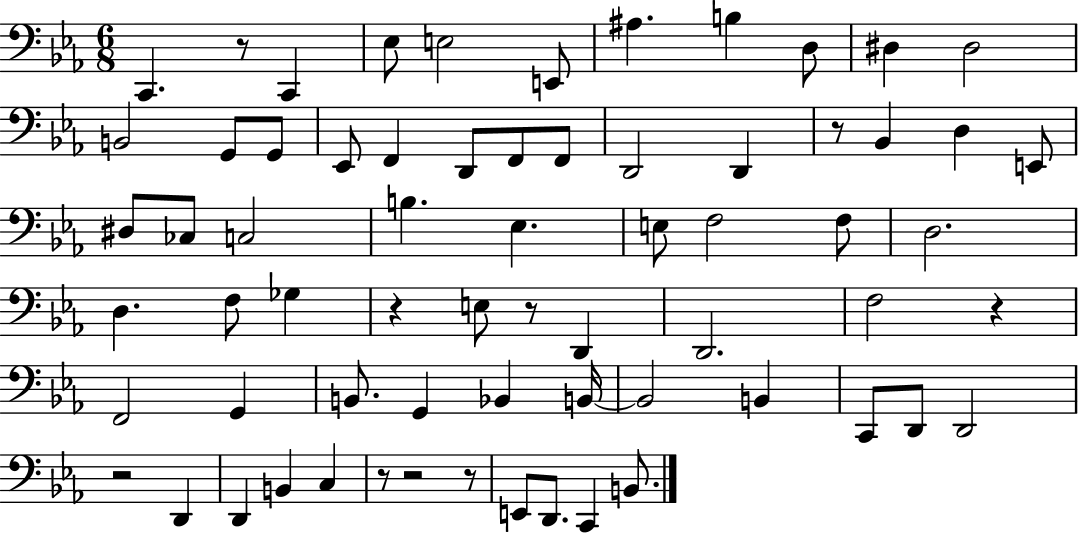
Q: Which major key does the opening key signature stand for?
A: Eb major